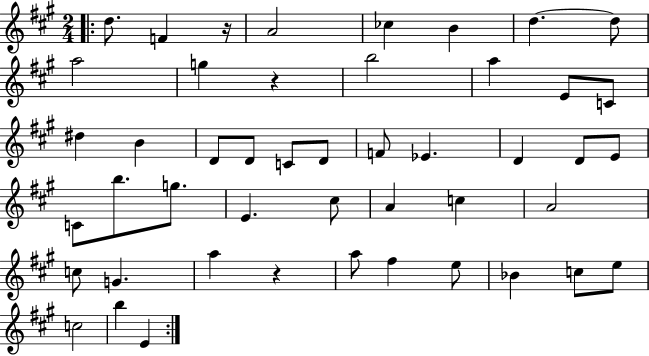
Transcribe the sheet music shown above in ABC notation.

X:1
T:
M:2/4
L:1/8
K:A
|: d3/2 =F2 z/2 | A4 | _c2 B2 | d3- d |
a4 | =g2 z2 | b4 | a2 E =C |
^d2 B2 | D D =C D | =F _E3 | D2 D E |
=C b3/2 =g3/2 | E3 c | A2 =c2 | A4 |
=c =G3 | a2 z2 | a f2 e | _B2 =c e |
=c4 | b2 E2 :|